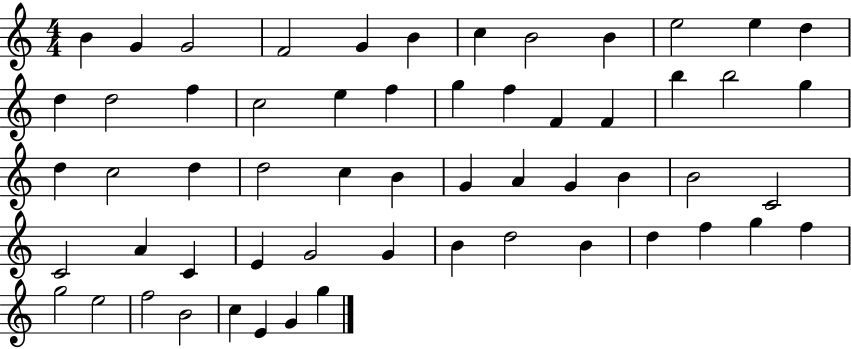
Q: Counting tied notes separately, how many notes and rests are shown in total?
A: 58